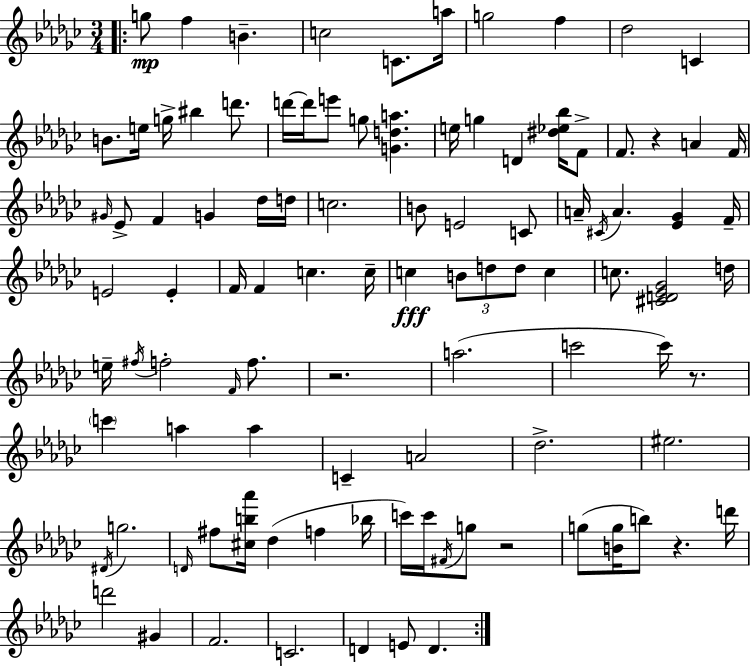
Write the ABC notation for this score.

X:1
T:
M:3/4
L:1/8
K:Ebm
|: !mp!=g f2 !tenuto!=B3 | =c4 =C3/2 =a/2 | =g4 f2 | d4 =C2 |
=B3/2 =e/2 !accent!=g/2 ^b2 =d'3/2 | =d'/2- =d'/2 =e' =g [=G=d=a]3 | =e/2 =g2 =D2 [^d_eb]/2 !accent!F | F3/2 z2 =A2 F/2 |
{^G/2} !accent!E F2 =G2 d/2 =d/2 | =c6 | =B =E4 =C | !tenuto!=A/2 {/^C/2} =A3 [EG]2 !tenuto!F/2 |
=E4 .=E2 | F/2 F2 =c3 !tenuto!=c/2 | !fff!=c2 (3=B =d =d =c2 | =c3/2 [^C=DEG]4 =d/2 |
!tenuto!=e/2 {/^f/2} .=f4 {=F/2} =f3/2 | z6 | (=a6 | =c'4 =c'/2) z3/2 |
=c'2 =a2 =a2 | !tenuto!=C2 =A4 | !accent!d6 | ^e6 |
{/^D/2} =g6 | {=D/2} ^f [^c=ba']/2 (_d2 =f2 _b/2 | =c'/2) =c'/2 {/^F/2} =g z4 | (=g [=B=g]/2 =b) z3 =d'/2 |
=d'4 ^G2 | F6 | =C6 | =D2 =E =D3 :|